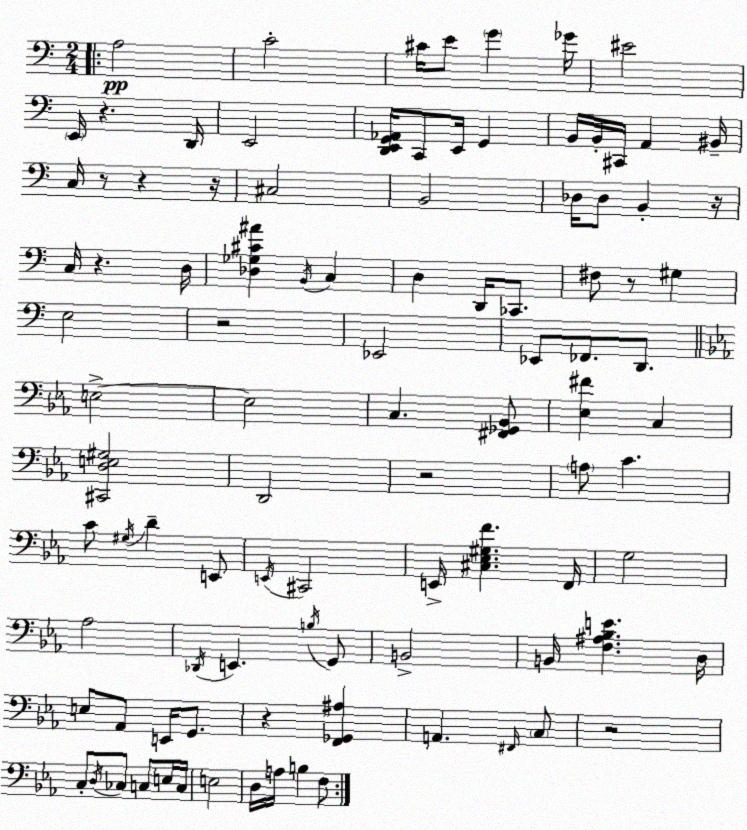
X:1
T:
M:2/4
L:1/8
K:Am clef=bass
|: !pp!A,4 | .C4 | ^C/2 E G2 _G/2 | ^E4 |
E,,/2 z3 D,,/2 | E,,4 | [D,,E,,G,,_A,,]/2 C,, E,,/2 G,,2 | B,,/2 .B,,/2 ^C,,/2 A,,2 !tenuto!^B,,/2 |
C,/2 z z2 z/2 | ^C,4 | B,,4 | _D,/2 _D, .B,,2 z/2 |
C,/2 z3 D,/2 | [_D,_G,^C^A]2 {/B,,/2} =C,2 | D,2 D,,/2 _C,,3/2 | ^F, z ^G,2 |
E,4 | z4 | _E,,4 | _E,, _F,,3/2 D,,3/2 ||
K:Eb clef=bass
!accent!=E,4- | =E,4 | C,3 [^F,,_G,,B,,] | [E,^F]2 C,2 |
[^C,,D,=E,^G,]4 | D,,4 | z4 | =A, C3 |
C {/^G,/2} !tenuto!D2 =E,, | {/=E,,/2} ^C,,4 | !accent!=E,,/2 [^C,_E,^G,F]3 F,,/2 | G,4 |
A,4 | {/_D,,/2} =E,,3 {/=B,/2} G,, | !accent!=B,,4 | =B,,/2 [F,^A,_B,=E]3 D,/2 |
=E, A,, =E,,/2 G,,3/2 | z2 [F,,_G,,^A,]2 | =A,,3 {^F,,/2} C, | z4 |
.C, {/D,/2} _C, =C, =E,/2 =C,/2 | =E,4 | D,/2 =A,/2 =B,2 F, :|